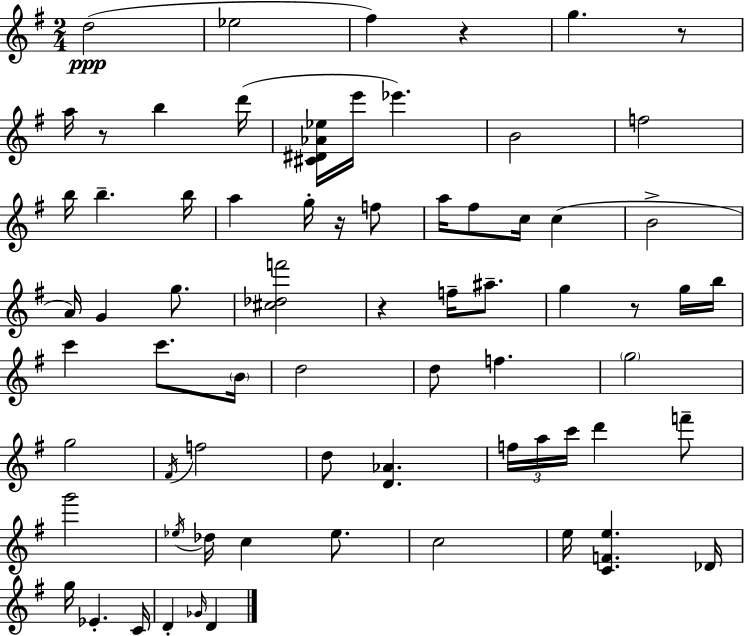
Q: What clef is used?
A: treble